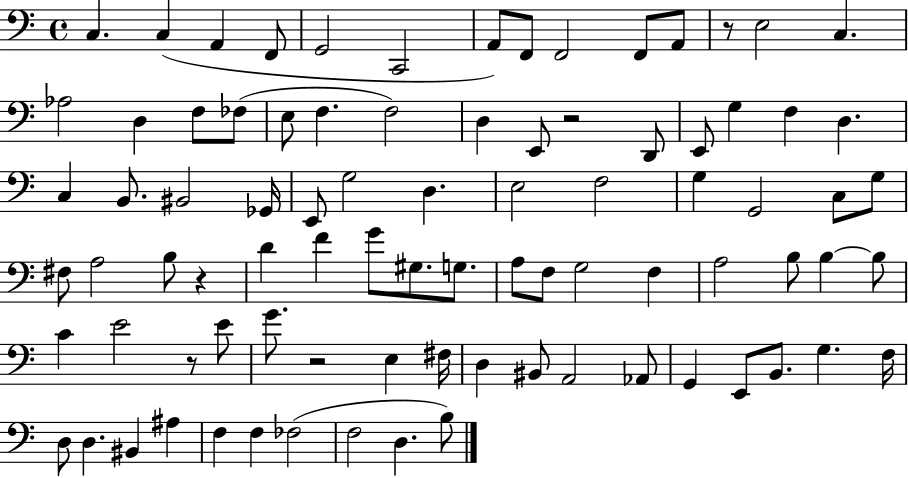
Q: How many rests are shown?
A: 5